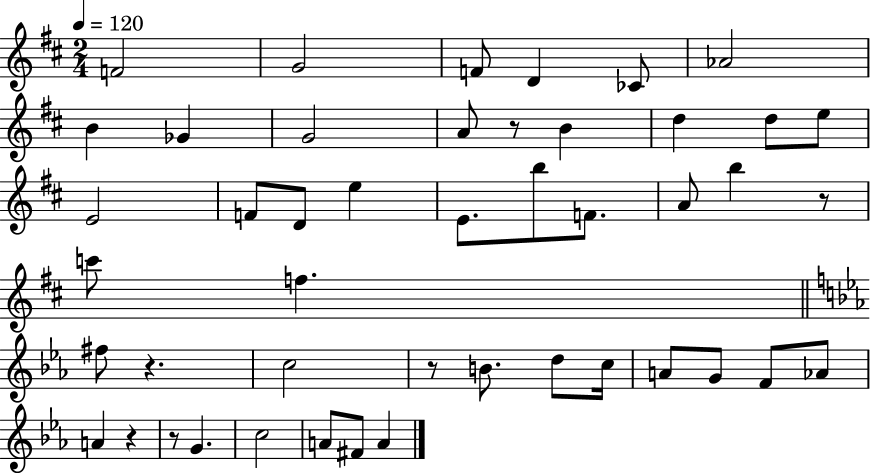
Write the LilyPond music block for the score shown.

{
  \clef treble
  \numericTimeSignature
  \time 2/4
  \key d \major
  \tempo 4 = 120
  f'2 | g'2 | f'8 d'4 ces'8 | aes'2 | \break b'4 ges'4 | g'2 | a'8 r8 b'4 | d''4 d''8 e''8 | \break e'2 | f'8 d'8 e''4 | e'8. b''8 f'8. | a'8 b''4 r8 | \break c'''8 f''4. | \bar "||" \break \key ees \major fis''8 r4. | c''2 | r8 b'8. d''8 c''16 | a'8 g'8 f'8 aes'8 | \break a'4 r4 | r8 g'4. | c''2 | a'8 fis'8 a'4 | \break \bar "|."
}